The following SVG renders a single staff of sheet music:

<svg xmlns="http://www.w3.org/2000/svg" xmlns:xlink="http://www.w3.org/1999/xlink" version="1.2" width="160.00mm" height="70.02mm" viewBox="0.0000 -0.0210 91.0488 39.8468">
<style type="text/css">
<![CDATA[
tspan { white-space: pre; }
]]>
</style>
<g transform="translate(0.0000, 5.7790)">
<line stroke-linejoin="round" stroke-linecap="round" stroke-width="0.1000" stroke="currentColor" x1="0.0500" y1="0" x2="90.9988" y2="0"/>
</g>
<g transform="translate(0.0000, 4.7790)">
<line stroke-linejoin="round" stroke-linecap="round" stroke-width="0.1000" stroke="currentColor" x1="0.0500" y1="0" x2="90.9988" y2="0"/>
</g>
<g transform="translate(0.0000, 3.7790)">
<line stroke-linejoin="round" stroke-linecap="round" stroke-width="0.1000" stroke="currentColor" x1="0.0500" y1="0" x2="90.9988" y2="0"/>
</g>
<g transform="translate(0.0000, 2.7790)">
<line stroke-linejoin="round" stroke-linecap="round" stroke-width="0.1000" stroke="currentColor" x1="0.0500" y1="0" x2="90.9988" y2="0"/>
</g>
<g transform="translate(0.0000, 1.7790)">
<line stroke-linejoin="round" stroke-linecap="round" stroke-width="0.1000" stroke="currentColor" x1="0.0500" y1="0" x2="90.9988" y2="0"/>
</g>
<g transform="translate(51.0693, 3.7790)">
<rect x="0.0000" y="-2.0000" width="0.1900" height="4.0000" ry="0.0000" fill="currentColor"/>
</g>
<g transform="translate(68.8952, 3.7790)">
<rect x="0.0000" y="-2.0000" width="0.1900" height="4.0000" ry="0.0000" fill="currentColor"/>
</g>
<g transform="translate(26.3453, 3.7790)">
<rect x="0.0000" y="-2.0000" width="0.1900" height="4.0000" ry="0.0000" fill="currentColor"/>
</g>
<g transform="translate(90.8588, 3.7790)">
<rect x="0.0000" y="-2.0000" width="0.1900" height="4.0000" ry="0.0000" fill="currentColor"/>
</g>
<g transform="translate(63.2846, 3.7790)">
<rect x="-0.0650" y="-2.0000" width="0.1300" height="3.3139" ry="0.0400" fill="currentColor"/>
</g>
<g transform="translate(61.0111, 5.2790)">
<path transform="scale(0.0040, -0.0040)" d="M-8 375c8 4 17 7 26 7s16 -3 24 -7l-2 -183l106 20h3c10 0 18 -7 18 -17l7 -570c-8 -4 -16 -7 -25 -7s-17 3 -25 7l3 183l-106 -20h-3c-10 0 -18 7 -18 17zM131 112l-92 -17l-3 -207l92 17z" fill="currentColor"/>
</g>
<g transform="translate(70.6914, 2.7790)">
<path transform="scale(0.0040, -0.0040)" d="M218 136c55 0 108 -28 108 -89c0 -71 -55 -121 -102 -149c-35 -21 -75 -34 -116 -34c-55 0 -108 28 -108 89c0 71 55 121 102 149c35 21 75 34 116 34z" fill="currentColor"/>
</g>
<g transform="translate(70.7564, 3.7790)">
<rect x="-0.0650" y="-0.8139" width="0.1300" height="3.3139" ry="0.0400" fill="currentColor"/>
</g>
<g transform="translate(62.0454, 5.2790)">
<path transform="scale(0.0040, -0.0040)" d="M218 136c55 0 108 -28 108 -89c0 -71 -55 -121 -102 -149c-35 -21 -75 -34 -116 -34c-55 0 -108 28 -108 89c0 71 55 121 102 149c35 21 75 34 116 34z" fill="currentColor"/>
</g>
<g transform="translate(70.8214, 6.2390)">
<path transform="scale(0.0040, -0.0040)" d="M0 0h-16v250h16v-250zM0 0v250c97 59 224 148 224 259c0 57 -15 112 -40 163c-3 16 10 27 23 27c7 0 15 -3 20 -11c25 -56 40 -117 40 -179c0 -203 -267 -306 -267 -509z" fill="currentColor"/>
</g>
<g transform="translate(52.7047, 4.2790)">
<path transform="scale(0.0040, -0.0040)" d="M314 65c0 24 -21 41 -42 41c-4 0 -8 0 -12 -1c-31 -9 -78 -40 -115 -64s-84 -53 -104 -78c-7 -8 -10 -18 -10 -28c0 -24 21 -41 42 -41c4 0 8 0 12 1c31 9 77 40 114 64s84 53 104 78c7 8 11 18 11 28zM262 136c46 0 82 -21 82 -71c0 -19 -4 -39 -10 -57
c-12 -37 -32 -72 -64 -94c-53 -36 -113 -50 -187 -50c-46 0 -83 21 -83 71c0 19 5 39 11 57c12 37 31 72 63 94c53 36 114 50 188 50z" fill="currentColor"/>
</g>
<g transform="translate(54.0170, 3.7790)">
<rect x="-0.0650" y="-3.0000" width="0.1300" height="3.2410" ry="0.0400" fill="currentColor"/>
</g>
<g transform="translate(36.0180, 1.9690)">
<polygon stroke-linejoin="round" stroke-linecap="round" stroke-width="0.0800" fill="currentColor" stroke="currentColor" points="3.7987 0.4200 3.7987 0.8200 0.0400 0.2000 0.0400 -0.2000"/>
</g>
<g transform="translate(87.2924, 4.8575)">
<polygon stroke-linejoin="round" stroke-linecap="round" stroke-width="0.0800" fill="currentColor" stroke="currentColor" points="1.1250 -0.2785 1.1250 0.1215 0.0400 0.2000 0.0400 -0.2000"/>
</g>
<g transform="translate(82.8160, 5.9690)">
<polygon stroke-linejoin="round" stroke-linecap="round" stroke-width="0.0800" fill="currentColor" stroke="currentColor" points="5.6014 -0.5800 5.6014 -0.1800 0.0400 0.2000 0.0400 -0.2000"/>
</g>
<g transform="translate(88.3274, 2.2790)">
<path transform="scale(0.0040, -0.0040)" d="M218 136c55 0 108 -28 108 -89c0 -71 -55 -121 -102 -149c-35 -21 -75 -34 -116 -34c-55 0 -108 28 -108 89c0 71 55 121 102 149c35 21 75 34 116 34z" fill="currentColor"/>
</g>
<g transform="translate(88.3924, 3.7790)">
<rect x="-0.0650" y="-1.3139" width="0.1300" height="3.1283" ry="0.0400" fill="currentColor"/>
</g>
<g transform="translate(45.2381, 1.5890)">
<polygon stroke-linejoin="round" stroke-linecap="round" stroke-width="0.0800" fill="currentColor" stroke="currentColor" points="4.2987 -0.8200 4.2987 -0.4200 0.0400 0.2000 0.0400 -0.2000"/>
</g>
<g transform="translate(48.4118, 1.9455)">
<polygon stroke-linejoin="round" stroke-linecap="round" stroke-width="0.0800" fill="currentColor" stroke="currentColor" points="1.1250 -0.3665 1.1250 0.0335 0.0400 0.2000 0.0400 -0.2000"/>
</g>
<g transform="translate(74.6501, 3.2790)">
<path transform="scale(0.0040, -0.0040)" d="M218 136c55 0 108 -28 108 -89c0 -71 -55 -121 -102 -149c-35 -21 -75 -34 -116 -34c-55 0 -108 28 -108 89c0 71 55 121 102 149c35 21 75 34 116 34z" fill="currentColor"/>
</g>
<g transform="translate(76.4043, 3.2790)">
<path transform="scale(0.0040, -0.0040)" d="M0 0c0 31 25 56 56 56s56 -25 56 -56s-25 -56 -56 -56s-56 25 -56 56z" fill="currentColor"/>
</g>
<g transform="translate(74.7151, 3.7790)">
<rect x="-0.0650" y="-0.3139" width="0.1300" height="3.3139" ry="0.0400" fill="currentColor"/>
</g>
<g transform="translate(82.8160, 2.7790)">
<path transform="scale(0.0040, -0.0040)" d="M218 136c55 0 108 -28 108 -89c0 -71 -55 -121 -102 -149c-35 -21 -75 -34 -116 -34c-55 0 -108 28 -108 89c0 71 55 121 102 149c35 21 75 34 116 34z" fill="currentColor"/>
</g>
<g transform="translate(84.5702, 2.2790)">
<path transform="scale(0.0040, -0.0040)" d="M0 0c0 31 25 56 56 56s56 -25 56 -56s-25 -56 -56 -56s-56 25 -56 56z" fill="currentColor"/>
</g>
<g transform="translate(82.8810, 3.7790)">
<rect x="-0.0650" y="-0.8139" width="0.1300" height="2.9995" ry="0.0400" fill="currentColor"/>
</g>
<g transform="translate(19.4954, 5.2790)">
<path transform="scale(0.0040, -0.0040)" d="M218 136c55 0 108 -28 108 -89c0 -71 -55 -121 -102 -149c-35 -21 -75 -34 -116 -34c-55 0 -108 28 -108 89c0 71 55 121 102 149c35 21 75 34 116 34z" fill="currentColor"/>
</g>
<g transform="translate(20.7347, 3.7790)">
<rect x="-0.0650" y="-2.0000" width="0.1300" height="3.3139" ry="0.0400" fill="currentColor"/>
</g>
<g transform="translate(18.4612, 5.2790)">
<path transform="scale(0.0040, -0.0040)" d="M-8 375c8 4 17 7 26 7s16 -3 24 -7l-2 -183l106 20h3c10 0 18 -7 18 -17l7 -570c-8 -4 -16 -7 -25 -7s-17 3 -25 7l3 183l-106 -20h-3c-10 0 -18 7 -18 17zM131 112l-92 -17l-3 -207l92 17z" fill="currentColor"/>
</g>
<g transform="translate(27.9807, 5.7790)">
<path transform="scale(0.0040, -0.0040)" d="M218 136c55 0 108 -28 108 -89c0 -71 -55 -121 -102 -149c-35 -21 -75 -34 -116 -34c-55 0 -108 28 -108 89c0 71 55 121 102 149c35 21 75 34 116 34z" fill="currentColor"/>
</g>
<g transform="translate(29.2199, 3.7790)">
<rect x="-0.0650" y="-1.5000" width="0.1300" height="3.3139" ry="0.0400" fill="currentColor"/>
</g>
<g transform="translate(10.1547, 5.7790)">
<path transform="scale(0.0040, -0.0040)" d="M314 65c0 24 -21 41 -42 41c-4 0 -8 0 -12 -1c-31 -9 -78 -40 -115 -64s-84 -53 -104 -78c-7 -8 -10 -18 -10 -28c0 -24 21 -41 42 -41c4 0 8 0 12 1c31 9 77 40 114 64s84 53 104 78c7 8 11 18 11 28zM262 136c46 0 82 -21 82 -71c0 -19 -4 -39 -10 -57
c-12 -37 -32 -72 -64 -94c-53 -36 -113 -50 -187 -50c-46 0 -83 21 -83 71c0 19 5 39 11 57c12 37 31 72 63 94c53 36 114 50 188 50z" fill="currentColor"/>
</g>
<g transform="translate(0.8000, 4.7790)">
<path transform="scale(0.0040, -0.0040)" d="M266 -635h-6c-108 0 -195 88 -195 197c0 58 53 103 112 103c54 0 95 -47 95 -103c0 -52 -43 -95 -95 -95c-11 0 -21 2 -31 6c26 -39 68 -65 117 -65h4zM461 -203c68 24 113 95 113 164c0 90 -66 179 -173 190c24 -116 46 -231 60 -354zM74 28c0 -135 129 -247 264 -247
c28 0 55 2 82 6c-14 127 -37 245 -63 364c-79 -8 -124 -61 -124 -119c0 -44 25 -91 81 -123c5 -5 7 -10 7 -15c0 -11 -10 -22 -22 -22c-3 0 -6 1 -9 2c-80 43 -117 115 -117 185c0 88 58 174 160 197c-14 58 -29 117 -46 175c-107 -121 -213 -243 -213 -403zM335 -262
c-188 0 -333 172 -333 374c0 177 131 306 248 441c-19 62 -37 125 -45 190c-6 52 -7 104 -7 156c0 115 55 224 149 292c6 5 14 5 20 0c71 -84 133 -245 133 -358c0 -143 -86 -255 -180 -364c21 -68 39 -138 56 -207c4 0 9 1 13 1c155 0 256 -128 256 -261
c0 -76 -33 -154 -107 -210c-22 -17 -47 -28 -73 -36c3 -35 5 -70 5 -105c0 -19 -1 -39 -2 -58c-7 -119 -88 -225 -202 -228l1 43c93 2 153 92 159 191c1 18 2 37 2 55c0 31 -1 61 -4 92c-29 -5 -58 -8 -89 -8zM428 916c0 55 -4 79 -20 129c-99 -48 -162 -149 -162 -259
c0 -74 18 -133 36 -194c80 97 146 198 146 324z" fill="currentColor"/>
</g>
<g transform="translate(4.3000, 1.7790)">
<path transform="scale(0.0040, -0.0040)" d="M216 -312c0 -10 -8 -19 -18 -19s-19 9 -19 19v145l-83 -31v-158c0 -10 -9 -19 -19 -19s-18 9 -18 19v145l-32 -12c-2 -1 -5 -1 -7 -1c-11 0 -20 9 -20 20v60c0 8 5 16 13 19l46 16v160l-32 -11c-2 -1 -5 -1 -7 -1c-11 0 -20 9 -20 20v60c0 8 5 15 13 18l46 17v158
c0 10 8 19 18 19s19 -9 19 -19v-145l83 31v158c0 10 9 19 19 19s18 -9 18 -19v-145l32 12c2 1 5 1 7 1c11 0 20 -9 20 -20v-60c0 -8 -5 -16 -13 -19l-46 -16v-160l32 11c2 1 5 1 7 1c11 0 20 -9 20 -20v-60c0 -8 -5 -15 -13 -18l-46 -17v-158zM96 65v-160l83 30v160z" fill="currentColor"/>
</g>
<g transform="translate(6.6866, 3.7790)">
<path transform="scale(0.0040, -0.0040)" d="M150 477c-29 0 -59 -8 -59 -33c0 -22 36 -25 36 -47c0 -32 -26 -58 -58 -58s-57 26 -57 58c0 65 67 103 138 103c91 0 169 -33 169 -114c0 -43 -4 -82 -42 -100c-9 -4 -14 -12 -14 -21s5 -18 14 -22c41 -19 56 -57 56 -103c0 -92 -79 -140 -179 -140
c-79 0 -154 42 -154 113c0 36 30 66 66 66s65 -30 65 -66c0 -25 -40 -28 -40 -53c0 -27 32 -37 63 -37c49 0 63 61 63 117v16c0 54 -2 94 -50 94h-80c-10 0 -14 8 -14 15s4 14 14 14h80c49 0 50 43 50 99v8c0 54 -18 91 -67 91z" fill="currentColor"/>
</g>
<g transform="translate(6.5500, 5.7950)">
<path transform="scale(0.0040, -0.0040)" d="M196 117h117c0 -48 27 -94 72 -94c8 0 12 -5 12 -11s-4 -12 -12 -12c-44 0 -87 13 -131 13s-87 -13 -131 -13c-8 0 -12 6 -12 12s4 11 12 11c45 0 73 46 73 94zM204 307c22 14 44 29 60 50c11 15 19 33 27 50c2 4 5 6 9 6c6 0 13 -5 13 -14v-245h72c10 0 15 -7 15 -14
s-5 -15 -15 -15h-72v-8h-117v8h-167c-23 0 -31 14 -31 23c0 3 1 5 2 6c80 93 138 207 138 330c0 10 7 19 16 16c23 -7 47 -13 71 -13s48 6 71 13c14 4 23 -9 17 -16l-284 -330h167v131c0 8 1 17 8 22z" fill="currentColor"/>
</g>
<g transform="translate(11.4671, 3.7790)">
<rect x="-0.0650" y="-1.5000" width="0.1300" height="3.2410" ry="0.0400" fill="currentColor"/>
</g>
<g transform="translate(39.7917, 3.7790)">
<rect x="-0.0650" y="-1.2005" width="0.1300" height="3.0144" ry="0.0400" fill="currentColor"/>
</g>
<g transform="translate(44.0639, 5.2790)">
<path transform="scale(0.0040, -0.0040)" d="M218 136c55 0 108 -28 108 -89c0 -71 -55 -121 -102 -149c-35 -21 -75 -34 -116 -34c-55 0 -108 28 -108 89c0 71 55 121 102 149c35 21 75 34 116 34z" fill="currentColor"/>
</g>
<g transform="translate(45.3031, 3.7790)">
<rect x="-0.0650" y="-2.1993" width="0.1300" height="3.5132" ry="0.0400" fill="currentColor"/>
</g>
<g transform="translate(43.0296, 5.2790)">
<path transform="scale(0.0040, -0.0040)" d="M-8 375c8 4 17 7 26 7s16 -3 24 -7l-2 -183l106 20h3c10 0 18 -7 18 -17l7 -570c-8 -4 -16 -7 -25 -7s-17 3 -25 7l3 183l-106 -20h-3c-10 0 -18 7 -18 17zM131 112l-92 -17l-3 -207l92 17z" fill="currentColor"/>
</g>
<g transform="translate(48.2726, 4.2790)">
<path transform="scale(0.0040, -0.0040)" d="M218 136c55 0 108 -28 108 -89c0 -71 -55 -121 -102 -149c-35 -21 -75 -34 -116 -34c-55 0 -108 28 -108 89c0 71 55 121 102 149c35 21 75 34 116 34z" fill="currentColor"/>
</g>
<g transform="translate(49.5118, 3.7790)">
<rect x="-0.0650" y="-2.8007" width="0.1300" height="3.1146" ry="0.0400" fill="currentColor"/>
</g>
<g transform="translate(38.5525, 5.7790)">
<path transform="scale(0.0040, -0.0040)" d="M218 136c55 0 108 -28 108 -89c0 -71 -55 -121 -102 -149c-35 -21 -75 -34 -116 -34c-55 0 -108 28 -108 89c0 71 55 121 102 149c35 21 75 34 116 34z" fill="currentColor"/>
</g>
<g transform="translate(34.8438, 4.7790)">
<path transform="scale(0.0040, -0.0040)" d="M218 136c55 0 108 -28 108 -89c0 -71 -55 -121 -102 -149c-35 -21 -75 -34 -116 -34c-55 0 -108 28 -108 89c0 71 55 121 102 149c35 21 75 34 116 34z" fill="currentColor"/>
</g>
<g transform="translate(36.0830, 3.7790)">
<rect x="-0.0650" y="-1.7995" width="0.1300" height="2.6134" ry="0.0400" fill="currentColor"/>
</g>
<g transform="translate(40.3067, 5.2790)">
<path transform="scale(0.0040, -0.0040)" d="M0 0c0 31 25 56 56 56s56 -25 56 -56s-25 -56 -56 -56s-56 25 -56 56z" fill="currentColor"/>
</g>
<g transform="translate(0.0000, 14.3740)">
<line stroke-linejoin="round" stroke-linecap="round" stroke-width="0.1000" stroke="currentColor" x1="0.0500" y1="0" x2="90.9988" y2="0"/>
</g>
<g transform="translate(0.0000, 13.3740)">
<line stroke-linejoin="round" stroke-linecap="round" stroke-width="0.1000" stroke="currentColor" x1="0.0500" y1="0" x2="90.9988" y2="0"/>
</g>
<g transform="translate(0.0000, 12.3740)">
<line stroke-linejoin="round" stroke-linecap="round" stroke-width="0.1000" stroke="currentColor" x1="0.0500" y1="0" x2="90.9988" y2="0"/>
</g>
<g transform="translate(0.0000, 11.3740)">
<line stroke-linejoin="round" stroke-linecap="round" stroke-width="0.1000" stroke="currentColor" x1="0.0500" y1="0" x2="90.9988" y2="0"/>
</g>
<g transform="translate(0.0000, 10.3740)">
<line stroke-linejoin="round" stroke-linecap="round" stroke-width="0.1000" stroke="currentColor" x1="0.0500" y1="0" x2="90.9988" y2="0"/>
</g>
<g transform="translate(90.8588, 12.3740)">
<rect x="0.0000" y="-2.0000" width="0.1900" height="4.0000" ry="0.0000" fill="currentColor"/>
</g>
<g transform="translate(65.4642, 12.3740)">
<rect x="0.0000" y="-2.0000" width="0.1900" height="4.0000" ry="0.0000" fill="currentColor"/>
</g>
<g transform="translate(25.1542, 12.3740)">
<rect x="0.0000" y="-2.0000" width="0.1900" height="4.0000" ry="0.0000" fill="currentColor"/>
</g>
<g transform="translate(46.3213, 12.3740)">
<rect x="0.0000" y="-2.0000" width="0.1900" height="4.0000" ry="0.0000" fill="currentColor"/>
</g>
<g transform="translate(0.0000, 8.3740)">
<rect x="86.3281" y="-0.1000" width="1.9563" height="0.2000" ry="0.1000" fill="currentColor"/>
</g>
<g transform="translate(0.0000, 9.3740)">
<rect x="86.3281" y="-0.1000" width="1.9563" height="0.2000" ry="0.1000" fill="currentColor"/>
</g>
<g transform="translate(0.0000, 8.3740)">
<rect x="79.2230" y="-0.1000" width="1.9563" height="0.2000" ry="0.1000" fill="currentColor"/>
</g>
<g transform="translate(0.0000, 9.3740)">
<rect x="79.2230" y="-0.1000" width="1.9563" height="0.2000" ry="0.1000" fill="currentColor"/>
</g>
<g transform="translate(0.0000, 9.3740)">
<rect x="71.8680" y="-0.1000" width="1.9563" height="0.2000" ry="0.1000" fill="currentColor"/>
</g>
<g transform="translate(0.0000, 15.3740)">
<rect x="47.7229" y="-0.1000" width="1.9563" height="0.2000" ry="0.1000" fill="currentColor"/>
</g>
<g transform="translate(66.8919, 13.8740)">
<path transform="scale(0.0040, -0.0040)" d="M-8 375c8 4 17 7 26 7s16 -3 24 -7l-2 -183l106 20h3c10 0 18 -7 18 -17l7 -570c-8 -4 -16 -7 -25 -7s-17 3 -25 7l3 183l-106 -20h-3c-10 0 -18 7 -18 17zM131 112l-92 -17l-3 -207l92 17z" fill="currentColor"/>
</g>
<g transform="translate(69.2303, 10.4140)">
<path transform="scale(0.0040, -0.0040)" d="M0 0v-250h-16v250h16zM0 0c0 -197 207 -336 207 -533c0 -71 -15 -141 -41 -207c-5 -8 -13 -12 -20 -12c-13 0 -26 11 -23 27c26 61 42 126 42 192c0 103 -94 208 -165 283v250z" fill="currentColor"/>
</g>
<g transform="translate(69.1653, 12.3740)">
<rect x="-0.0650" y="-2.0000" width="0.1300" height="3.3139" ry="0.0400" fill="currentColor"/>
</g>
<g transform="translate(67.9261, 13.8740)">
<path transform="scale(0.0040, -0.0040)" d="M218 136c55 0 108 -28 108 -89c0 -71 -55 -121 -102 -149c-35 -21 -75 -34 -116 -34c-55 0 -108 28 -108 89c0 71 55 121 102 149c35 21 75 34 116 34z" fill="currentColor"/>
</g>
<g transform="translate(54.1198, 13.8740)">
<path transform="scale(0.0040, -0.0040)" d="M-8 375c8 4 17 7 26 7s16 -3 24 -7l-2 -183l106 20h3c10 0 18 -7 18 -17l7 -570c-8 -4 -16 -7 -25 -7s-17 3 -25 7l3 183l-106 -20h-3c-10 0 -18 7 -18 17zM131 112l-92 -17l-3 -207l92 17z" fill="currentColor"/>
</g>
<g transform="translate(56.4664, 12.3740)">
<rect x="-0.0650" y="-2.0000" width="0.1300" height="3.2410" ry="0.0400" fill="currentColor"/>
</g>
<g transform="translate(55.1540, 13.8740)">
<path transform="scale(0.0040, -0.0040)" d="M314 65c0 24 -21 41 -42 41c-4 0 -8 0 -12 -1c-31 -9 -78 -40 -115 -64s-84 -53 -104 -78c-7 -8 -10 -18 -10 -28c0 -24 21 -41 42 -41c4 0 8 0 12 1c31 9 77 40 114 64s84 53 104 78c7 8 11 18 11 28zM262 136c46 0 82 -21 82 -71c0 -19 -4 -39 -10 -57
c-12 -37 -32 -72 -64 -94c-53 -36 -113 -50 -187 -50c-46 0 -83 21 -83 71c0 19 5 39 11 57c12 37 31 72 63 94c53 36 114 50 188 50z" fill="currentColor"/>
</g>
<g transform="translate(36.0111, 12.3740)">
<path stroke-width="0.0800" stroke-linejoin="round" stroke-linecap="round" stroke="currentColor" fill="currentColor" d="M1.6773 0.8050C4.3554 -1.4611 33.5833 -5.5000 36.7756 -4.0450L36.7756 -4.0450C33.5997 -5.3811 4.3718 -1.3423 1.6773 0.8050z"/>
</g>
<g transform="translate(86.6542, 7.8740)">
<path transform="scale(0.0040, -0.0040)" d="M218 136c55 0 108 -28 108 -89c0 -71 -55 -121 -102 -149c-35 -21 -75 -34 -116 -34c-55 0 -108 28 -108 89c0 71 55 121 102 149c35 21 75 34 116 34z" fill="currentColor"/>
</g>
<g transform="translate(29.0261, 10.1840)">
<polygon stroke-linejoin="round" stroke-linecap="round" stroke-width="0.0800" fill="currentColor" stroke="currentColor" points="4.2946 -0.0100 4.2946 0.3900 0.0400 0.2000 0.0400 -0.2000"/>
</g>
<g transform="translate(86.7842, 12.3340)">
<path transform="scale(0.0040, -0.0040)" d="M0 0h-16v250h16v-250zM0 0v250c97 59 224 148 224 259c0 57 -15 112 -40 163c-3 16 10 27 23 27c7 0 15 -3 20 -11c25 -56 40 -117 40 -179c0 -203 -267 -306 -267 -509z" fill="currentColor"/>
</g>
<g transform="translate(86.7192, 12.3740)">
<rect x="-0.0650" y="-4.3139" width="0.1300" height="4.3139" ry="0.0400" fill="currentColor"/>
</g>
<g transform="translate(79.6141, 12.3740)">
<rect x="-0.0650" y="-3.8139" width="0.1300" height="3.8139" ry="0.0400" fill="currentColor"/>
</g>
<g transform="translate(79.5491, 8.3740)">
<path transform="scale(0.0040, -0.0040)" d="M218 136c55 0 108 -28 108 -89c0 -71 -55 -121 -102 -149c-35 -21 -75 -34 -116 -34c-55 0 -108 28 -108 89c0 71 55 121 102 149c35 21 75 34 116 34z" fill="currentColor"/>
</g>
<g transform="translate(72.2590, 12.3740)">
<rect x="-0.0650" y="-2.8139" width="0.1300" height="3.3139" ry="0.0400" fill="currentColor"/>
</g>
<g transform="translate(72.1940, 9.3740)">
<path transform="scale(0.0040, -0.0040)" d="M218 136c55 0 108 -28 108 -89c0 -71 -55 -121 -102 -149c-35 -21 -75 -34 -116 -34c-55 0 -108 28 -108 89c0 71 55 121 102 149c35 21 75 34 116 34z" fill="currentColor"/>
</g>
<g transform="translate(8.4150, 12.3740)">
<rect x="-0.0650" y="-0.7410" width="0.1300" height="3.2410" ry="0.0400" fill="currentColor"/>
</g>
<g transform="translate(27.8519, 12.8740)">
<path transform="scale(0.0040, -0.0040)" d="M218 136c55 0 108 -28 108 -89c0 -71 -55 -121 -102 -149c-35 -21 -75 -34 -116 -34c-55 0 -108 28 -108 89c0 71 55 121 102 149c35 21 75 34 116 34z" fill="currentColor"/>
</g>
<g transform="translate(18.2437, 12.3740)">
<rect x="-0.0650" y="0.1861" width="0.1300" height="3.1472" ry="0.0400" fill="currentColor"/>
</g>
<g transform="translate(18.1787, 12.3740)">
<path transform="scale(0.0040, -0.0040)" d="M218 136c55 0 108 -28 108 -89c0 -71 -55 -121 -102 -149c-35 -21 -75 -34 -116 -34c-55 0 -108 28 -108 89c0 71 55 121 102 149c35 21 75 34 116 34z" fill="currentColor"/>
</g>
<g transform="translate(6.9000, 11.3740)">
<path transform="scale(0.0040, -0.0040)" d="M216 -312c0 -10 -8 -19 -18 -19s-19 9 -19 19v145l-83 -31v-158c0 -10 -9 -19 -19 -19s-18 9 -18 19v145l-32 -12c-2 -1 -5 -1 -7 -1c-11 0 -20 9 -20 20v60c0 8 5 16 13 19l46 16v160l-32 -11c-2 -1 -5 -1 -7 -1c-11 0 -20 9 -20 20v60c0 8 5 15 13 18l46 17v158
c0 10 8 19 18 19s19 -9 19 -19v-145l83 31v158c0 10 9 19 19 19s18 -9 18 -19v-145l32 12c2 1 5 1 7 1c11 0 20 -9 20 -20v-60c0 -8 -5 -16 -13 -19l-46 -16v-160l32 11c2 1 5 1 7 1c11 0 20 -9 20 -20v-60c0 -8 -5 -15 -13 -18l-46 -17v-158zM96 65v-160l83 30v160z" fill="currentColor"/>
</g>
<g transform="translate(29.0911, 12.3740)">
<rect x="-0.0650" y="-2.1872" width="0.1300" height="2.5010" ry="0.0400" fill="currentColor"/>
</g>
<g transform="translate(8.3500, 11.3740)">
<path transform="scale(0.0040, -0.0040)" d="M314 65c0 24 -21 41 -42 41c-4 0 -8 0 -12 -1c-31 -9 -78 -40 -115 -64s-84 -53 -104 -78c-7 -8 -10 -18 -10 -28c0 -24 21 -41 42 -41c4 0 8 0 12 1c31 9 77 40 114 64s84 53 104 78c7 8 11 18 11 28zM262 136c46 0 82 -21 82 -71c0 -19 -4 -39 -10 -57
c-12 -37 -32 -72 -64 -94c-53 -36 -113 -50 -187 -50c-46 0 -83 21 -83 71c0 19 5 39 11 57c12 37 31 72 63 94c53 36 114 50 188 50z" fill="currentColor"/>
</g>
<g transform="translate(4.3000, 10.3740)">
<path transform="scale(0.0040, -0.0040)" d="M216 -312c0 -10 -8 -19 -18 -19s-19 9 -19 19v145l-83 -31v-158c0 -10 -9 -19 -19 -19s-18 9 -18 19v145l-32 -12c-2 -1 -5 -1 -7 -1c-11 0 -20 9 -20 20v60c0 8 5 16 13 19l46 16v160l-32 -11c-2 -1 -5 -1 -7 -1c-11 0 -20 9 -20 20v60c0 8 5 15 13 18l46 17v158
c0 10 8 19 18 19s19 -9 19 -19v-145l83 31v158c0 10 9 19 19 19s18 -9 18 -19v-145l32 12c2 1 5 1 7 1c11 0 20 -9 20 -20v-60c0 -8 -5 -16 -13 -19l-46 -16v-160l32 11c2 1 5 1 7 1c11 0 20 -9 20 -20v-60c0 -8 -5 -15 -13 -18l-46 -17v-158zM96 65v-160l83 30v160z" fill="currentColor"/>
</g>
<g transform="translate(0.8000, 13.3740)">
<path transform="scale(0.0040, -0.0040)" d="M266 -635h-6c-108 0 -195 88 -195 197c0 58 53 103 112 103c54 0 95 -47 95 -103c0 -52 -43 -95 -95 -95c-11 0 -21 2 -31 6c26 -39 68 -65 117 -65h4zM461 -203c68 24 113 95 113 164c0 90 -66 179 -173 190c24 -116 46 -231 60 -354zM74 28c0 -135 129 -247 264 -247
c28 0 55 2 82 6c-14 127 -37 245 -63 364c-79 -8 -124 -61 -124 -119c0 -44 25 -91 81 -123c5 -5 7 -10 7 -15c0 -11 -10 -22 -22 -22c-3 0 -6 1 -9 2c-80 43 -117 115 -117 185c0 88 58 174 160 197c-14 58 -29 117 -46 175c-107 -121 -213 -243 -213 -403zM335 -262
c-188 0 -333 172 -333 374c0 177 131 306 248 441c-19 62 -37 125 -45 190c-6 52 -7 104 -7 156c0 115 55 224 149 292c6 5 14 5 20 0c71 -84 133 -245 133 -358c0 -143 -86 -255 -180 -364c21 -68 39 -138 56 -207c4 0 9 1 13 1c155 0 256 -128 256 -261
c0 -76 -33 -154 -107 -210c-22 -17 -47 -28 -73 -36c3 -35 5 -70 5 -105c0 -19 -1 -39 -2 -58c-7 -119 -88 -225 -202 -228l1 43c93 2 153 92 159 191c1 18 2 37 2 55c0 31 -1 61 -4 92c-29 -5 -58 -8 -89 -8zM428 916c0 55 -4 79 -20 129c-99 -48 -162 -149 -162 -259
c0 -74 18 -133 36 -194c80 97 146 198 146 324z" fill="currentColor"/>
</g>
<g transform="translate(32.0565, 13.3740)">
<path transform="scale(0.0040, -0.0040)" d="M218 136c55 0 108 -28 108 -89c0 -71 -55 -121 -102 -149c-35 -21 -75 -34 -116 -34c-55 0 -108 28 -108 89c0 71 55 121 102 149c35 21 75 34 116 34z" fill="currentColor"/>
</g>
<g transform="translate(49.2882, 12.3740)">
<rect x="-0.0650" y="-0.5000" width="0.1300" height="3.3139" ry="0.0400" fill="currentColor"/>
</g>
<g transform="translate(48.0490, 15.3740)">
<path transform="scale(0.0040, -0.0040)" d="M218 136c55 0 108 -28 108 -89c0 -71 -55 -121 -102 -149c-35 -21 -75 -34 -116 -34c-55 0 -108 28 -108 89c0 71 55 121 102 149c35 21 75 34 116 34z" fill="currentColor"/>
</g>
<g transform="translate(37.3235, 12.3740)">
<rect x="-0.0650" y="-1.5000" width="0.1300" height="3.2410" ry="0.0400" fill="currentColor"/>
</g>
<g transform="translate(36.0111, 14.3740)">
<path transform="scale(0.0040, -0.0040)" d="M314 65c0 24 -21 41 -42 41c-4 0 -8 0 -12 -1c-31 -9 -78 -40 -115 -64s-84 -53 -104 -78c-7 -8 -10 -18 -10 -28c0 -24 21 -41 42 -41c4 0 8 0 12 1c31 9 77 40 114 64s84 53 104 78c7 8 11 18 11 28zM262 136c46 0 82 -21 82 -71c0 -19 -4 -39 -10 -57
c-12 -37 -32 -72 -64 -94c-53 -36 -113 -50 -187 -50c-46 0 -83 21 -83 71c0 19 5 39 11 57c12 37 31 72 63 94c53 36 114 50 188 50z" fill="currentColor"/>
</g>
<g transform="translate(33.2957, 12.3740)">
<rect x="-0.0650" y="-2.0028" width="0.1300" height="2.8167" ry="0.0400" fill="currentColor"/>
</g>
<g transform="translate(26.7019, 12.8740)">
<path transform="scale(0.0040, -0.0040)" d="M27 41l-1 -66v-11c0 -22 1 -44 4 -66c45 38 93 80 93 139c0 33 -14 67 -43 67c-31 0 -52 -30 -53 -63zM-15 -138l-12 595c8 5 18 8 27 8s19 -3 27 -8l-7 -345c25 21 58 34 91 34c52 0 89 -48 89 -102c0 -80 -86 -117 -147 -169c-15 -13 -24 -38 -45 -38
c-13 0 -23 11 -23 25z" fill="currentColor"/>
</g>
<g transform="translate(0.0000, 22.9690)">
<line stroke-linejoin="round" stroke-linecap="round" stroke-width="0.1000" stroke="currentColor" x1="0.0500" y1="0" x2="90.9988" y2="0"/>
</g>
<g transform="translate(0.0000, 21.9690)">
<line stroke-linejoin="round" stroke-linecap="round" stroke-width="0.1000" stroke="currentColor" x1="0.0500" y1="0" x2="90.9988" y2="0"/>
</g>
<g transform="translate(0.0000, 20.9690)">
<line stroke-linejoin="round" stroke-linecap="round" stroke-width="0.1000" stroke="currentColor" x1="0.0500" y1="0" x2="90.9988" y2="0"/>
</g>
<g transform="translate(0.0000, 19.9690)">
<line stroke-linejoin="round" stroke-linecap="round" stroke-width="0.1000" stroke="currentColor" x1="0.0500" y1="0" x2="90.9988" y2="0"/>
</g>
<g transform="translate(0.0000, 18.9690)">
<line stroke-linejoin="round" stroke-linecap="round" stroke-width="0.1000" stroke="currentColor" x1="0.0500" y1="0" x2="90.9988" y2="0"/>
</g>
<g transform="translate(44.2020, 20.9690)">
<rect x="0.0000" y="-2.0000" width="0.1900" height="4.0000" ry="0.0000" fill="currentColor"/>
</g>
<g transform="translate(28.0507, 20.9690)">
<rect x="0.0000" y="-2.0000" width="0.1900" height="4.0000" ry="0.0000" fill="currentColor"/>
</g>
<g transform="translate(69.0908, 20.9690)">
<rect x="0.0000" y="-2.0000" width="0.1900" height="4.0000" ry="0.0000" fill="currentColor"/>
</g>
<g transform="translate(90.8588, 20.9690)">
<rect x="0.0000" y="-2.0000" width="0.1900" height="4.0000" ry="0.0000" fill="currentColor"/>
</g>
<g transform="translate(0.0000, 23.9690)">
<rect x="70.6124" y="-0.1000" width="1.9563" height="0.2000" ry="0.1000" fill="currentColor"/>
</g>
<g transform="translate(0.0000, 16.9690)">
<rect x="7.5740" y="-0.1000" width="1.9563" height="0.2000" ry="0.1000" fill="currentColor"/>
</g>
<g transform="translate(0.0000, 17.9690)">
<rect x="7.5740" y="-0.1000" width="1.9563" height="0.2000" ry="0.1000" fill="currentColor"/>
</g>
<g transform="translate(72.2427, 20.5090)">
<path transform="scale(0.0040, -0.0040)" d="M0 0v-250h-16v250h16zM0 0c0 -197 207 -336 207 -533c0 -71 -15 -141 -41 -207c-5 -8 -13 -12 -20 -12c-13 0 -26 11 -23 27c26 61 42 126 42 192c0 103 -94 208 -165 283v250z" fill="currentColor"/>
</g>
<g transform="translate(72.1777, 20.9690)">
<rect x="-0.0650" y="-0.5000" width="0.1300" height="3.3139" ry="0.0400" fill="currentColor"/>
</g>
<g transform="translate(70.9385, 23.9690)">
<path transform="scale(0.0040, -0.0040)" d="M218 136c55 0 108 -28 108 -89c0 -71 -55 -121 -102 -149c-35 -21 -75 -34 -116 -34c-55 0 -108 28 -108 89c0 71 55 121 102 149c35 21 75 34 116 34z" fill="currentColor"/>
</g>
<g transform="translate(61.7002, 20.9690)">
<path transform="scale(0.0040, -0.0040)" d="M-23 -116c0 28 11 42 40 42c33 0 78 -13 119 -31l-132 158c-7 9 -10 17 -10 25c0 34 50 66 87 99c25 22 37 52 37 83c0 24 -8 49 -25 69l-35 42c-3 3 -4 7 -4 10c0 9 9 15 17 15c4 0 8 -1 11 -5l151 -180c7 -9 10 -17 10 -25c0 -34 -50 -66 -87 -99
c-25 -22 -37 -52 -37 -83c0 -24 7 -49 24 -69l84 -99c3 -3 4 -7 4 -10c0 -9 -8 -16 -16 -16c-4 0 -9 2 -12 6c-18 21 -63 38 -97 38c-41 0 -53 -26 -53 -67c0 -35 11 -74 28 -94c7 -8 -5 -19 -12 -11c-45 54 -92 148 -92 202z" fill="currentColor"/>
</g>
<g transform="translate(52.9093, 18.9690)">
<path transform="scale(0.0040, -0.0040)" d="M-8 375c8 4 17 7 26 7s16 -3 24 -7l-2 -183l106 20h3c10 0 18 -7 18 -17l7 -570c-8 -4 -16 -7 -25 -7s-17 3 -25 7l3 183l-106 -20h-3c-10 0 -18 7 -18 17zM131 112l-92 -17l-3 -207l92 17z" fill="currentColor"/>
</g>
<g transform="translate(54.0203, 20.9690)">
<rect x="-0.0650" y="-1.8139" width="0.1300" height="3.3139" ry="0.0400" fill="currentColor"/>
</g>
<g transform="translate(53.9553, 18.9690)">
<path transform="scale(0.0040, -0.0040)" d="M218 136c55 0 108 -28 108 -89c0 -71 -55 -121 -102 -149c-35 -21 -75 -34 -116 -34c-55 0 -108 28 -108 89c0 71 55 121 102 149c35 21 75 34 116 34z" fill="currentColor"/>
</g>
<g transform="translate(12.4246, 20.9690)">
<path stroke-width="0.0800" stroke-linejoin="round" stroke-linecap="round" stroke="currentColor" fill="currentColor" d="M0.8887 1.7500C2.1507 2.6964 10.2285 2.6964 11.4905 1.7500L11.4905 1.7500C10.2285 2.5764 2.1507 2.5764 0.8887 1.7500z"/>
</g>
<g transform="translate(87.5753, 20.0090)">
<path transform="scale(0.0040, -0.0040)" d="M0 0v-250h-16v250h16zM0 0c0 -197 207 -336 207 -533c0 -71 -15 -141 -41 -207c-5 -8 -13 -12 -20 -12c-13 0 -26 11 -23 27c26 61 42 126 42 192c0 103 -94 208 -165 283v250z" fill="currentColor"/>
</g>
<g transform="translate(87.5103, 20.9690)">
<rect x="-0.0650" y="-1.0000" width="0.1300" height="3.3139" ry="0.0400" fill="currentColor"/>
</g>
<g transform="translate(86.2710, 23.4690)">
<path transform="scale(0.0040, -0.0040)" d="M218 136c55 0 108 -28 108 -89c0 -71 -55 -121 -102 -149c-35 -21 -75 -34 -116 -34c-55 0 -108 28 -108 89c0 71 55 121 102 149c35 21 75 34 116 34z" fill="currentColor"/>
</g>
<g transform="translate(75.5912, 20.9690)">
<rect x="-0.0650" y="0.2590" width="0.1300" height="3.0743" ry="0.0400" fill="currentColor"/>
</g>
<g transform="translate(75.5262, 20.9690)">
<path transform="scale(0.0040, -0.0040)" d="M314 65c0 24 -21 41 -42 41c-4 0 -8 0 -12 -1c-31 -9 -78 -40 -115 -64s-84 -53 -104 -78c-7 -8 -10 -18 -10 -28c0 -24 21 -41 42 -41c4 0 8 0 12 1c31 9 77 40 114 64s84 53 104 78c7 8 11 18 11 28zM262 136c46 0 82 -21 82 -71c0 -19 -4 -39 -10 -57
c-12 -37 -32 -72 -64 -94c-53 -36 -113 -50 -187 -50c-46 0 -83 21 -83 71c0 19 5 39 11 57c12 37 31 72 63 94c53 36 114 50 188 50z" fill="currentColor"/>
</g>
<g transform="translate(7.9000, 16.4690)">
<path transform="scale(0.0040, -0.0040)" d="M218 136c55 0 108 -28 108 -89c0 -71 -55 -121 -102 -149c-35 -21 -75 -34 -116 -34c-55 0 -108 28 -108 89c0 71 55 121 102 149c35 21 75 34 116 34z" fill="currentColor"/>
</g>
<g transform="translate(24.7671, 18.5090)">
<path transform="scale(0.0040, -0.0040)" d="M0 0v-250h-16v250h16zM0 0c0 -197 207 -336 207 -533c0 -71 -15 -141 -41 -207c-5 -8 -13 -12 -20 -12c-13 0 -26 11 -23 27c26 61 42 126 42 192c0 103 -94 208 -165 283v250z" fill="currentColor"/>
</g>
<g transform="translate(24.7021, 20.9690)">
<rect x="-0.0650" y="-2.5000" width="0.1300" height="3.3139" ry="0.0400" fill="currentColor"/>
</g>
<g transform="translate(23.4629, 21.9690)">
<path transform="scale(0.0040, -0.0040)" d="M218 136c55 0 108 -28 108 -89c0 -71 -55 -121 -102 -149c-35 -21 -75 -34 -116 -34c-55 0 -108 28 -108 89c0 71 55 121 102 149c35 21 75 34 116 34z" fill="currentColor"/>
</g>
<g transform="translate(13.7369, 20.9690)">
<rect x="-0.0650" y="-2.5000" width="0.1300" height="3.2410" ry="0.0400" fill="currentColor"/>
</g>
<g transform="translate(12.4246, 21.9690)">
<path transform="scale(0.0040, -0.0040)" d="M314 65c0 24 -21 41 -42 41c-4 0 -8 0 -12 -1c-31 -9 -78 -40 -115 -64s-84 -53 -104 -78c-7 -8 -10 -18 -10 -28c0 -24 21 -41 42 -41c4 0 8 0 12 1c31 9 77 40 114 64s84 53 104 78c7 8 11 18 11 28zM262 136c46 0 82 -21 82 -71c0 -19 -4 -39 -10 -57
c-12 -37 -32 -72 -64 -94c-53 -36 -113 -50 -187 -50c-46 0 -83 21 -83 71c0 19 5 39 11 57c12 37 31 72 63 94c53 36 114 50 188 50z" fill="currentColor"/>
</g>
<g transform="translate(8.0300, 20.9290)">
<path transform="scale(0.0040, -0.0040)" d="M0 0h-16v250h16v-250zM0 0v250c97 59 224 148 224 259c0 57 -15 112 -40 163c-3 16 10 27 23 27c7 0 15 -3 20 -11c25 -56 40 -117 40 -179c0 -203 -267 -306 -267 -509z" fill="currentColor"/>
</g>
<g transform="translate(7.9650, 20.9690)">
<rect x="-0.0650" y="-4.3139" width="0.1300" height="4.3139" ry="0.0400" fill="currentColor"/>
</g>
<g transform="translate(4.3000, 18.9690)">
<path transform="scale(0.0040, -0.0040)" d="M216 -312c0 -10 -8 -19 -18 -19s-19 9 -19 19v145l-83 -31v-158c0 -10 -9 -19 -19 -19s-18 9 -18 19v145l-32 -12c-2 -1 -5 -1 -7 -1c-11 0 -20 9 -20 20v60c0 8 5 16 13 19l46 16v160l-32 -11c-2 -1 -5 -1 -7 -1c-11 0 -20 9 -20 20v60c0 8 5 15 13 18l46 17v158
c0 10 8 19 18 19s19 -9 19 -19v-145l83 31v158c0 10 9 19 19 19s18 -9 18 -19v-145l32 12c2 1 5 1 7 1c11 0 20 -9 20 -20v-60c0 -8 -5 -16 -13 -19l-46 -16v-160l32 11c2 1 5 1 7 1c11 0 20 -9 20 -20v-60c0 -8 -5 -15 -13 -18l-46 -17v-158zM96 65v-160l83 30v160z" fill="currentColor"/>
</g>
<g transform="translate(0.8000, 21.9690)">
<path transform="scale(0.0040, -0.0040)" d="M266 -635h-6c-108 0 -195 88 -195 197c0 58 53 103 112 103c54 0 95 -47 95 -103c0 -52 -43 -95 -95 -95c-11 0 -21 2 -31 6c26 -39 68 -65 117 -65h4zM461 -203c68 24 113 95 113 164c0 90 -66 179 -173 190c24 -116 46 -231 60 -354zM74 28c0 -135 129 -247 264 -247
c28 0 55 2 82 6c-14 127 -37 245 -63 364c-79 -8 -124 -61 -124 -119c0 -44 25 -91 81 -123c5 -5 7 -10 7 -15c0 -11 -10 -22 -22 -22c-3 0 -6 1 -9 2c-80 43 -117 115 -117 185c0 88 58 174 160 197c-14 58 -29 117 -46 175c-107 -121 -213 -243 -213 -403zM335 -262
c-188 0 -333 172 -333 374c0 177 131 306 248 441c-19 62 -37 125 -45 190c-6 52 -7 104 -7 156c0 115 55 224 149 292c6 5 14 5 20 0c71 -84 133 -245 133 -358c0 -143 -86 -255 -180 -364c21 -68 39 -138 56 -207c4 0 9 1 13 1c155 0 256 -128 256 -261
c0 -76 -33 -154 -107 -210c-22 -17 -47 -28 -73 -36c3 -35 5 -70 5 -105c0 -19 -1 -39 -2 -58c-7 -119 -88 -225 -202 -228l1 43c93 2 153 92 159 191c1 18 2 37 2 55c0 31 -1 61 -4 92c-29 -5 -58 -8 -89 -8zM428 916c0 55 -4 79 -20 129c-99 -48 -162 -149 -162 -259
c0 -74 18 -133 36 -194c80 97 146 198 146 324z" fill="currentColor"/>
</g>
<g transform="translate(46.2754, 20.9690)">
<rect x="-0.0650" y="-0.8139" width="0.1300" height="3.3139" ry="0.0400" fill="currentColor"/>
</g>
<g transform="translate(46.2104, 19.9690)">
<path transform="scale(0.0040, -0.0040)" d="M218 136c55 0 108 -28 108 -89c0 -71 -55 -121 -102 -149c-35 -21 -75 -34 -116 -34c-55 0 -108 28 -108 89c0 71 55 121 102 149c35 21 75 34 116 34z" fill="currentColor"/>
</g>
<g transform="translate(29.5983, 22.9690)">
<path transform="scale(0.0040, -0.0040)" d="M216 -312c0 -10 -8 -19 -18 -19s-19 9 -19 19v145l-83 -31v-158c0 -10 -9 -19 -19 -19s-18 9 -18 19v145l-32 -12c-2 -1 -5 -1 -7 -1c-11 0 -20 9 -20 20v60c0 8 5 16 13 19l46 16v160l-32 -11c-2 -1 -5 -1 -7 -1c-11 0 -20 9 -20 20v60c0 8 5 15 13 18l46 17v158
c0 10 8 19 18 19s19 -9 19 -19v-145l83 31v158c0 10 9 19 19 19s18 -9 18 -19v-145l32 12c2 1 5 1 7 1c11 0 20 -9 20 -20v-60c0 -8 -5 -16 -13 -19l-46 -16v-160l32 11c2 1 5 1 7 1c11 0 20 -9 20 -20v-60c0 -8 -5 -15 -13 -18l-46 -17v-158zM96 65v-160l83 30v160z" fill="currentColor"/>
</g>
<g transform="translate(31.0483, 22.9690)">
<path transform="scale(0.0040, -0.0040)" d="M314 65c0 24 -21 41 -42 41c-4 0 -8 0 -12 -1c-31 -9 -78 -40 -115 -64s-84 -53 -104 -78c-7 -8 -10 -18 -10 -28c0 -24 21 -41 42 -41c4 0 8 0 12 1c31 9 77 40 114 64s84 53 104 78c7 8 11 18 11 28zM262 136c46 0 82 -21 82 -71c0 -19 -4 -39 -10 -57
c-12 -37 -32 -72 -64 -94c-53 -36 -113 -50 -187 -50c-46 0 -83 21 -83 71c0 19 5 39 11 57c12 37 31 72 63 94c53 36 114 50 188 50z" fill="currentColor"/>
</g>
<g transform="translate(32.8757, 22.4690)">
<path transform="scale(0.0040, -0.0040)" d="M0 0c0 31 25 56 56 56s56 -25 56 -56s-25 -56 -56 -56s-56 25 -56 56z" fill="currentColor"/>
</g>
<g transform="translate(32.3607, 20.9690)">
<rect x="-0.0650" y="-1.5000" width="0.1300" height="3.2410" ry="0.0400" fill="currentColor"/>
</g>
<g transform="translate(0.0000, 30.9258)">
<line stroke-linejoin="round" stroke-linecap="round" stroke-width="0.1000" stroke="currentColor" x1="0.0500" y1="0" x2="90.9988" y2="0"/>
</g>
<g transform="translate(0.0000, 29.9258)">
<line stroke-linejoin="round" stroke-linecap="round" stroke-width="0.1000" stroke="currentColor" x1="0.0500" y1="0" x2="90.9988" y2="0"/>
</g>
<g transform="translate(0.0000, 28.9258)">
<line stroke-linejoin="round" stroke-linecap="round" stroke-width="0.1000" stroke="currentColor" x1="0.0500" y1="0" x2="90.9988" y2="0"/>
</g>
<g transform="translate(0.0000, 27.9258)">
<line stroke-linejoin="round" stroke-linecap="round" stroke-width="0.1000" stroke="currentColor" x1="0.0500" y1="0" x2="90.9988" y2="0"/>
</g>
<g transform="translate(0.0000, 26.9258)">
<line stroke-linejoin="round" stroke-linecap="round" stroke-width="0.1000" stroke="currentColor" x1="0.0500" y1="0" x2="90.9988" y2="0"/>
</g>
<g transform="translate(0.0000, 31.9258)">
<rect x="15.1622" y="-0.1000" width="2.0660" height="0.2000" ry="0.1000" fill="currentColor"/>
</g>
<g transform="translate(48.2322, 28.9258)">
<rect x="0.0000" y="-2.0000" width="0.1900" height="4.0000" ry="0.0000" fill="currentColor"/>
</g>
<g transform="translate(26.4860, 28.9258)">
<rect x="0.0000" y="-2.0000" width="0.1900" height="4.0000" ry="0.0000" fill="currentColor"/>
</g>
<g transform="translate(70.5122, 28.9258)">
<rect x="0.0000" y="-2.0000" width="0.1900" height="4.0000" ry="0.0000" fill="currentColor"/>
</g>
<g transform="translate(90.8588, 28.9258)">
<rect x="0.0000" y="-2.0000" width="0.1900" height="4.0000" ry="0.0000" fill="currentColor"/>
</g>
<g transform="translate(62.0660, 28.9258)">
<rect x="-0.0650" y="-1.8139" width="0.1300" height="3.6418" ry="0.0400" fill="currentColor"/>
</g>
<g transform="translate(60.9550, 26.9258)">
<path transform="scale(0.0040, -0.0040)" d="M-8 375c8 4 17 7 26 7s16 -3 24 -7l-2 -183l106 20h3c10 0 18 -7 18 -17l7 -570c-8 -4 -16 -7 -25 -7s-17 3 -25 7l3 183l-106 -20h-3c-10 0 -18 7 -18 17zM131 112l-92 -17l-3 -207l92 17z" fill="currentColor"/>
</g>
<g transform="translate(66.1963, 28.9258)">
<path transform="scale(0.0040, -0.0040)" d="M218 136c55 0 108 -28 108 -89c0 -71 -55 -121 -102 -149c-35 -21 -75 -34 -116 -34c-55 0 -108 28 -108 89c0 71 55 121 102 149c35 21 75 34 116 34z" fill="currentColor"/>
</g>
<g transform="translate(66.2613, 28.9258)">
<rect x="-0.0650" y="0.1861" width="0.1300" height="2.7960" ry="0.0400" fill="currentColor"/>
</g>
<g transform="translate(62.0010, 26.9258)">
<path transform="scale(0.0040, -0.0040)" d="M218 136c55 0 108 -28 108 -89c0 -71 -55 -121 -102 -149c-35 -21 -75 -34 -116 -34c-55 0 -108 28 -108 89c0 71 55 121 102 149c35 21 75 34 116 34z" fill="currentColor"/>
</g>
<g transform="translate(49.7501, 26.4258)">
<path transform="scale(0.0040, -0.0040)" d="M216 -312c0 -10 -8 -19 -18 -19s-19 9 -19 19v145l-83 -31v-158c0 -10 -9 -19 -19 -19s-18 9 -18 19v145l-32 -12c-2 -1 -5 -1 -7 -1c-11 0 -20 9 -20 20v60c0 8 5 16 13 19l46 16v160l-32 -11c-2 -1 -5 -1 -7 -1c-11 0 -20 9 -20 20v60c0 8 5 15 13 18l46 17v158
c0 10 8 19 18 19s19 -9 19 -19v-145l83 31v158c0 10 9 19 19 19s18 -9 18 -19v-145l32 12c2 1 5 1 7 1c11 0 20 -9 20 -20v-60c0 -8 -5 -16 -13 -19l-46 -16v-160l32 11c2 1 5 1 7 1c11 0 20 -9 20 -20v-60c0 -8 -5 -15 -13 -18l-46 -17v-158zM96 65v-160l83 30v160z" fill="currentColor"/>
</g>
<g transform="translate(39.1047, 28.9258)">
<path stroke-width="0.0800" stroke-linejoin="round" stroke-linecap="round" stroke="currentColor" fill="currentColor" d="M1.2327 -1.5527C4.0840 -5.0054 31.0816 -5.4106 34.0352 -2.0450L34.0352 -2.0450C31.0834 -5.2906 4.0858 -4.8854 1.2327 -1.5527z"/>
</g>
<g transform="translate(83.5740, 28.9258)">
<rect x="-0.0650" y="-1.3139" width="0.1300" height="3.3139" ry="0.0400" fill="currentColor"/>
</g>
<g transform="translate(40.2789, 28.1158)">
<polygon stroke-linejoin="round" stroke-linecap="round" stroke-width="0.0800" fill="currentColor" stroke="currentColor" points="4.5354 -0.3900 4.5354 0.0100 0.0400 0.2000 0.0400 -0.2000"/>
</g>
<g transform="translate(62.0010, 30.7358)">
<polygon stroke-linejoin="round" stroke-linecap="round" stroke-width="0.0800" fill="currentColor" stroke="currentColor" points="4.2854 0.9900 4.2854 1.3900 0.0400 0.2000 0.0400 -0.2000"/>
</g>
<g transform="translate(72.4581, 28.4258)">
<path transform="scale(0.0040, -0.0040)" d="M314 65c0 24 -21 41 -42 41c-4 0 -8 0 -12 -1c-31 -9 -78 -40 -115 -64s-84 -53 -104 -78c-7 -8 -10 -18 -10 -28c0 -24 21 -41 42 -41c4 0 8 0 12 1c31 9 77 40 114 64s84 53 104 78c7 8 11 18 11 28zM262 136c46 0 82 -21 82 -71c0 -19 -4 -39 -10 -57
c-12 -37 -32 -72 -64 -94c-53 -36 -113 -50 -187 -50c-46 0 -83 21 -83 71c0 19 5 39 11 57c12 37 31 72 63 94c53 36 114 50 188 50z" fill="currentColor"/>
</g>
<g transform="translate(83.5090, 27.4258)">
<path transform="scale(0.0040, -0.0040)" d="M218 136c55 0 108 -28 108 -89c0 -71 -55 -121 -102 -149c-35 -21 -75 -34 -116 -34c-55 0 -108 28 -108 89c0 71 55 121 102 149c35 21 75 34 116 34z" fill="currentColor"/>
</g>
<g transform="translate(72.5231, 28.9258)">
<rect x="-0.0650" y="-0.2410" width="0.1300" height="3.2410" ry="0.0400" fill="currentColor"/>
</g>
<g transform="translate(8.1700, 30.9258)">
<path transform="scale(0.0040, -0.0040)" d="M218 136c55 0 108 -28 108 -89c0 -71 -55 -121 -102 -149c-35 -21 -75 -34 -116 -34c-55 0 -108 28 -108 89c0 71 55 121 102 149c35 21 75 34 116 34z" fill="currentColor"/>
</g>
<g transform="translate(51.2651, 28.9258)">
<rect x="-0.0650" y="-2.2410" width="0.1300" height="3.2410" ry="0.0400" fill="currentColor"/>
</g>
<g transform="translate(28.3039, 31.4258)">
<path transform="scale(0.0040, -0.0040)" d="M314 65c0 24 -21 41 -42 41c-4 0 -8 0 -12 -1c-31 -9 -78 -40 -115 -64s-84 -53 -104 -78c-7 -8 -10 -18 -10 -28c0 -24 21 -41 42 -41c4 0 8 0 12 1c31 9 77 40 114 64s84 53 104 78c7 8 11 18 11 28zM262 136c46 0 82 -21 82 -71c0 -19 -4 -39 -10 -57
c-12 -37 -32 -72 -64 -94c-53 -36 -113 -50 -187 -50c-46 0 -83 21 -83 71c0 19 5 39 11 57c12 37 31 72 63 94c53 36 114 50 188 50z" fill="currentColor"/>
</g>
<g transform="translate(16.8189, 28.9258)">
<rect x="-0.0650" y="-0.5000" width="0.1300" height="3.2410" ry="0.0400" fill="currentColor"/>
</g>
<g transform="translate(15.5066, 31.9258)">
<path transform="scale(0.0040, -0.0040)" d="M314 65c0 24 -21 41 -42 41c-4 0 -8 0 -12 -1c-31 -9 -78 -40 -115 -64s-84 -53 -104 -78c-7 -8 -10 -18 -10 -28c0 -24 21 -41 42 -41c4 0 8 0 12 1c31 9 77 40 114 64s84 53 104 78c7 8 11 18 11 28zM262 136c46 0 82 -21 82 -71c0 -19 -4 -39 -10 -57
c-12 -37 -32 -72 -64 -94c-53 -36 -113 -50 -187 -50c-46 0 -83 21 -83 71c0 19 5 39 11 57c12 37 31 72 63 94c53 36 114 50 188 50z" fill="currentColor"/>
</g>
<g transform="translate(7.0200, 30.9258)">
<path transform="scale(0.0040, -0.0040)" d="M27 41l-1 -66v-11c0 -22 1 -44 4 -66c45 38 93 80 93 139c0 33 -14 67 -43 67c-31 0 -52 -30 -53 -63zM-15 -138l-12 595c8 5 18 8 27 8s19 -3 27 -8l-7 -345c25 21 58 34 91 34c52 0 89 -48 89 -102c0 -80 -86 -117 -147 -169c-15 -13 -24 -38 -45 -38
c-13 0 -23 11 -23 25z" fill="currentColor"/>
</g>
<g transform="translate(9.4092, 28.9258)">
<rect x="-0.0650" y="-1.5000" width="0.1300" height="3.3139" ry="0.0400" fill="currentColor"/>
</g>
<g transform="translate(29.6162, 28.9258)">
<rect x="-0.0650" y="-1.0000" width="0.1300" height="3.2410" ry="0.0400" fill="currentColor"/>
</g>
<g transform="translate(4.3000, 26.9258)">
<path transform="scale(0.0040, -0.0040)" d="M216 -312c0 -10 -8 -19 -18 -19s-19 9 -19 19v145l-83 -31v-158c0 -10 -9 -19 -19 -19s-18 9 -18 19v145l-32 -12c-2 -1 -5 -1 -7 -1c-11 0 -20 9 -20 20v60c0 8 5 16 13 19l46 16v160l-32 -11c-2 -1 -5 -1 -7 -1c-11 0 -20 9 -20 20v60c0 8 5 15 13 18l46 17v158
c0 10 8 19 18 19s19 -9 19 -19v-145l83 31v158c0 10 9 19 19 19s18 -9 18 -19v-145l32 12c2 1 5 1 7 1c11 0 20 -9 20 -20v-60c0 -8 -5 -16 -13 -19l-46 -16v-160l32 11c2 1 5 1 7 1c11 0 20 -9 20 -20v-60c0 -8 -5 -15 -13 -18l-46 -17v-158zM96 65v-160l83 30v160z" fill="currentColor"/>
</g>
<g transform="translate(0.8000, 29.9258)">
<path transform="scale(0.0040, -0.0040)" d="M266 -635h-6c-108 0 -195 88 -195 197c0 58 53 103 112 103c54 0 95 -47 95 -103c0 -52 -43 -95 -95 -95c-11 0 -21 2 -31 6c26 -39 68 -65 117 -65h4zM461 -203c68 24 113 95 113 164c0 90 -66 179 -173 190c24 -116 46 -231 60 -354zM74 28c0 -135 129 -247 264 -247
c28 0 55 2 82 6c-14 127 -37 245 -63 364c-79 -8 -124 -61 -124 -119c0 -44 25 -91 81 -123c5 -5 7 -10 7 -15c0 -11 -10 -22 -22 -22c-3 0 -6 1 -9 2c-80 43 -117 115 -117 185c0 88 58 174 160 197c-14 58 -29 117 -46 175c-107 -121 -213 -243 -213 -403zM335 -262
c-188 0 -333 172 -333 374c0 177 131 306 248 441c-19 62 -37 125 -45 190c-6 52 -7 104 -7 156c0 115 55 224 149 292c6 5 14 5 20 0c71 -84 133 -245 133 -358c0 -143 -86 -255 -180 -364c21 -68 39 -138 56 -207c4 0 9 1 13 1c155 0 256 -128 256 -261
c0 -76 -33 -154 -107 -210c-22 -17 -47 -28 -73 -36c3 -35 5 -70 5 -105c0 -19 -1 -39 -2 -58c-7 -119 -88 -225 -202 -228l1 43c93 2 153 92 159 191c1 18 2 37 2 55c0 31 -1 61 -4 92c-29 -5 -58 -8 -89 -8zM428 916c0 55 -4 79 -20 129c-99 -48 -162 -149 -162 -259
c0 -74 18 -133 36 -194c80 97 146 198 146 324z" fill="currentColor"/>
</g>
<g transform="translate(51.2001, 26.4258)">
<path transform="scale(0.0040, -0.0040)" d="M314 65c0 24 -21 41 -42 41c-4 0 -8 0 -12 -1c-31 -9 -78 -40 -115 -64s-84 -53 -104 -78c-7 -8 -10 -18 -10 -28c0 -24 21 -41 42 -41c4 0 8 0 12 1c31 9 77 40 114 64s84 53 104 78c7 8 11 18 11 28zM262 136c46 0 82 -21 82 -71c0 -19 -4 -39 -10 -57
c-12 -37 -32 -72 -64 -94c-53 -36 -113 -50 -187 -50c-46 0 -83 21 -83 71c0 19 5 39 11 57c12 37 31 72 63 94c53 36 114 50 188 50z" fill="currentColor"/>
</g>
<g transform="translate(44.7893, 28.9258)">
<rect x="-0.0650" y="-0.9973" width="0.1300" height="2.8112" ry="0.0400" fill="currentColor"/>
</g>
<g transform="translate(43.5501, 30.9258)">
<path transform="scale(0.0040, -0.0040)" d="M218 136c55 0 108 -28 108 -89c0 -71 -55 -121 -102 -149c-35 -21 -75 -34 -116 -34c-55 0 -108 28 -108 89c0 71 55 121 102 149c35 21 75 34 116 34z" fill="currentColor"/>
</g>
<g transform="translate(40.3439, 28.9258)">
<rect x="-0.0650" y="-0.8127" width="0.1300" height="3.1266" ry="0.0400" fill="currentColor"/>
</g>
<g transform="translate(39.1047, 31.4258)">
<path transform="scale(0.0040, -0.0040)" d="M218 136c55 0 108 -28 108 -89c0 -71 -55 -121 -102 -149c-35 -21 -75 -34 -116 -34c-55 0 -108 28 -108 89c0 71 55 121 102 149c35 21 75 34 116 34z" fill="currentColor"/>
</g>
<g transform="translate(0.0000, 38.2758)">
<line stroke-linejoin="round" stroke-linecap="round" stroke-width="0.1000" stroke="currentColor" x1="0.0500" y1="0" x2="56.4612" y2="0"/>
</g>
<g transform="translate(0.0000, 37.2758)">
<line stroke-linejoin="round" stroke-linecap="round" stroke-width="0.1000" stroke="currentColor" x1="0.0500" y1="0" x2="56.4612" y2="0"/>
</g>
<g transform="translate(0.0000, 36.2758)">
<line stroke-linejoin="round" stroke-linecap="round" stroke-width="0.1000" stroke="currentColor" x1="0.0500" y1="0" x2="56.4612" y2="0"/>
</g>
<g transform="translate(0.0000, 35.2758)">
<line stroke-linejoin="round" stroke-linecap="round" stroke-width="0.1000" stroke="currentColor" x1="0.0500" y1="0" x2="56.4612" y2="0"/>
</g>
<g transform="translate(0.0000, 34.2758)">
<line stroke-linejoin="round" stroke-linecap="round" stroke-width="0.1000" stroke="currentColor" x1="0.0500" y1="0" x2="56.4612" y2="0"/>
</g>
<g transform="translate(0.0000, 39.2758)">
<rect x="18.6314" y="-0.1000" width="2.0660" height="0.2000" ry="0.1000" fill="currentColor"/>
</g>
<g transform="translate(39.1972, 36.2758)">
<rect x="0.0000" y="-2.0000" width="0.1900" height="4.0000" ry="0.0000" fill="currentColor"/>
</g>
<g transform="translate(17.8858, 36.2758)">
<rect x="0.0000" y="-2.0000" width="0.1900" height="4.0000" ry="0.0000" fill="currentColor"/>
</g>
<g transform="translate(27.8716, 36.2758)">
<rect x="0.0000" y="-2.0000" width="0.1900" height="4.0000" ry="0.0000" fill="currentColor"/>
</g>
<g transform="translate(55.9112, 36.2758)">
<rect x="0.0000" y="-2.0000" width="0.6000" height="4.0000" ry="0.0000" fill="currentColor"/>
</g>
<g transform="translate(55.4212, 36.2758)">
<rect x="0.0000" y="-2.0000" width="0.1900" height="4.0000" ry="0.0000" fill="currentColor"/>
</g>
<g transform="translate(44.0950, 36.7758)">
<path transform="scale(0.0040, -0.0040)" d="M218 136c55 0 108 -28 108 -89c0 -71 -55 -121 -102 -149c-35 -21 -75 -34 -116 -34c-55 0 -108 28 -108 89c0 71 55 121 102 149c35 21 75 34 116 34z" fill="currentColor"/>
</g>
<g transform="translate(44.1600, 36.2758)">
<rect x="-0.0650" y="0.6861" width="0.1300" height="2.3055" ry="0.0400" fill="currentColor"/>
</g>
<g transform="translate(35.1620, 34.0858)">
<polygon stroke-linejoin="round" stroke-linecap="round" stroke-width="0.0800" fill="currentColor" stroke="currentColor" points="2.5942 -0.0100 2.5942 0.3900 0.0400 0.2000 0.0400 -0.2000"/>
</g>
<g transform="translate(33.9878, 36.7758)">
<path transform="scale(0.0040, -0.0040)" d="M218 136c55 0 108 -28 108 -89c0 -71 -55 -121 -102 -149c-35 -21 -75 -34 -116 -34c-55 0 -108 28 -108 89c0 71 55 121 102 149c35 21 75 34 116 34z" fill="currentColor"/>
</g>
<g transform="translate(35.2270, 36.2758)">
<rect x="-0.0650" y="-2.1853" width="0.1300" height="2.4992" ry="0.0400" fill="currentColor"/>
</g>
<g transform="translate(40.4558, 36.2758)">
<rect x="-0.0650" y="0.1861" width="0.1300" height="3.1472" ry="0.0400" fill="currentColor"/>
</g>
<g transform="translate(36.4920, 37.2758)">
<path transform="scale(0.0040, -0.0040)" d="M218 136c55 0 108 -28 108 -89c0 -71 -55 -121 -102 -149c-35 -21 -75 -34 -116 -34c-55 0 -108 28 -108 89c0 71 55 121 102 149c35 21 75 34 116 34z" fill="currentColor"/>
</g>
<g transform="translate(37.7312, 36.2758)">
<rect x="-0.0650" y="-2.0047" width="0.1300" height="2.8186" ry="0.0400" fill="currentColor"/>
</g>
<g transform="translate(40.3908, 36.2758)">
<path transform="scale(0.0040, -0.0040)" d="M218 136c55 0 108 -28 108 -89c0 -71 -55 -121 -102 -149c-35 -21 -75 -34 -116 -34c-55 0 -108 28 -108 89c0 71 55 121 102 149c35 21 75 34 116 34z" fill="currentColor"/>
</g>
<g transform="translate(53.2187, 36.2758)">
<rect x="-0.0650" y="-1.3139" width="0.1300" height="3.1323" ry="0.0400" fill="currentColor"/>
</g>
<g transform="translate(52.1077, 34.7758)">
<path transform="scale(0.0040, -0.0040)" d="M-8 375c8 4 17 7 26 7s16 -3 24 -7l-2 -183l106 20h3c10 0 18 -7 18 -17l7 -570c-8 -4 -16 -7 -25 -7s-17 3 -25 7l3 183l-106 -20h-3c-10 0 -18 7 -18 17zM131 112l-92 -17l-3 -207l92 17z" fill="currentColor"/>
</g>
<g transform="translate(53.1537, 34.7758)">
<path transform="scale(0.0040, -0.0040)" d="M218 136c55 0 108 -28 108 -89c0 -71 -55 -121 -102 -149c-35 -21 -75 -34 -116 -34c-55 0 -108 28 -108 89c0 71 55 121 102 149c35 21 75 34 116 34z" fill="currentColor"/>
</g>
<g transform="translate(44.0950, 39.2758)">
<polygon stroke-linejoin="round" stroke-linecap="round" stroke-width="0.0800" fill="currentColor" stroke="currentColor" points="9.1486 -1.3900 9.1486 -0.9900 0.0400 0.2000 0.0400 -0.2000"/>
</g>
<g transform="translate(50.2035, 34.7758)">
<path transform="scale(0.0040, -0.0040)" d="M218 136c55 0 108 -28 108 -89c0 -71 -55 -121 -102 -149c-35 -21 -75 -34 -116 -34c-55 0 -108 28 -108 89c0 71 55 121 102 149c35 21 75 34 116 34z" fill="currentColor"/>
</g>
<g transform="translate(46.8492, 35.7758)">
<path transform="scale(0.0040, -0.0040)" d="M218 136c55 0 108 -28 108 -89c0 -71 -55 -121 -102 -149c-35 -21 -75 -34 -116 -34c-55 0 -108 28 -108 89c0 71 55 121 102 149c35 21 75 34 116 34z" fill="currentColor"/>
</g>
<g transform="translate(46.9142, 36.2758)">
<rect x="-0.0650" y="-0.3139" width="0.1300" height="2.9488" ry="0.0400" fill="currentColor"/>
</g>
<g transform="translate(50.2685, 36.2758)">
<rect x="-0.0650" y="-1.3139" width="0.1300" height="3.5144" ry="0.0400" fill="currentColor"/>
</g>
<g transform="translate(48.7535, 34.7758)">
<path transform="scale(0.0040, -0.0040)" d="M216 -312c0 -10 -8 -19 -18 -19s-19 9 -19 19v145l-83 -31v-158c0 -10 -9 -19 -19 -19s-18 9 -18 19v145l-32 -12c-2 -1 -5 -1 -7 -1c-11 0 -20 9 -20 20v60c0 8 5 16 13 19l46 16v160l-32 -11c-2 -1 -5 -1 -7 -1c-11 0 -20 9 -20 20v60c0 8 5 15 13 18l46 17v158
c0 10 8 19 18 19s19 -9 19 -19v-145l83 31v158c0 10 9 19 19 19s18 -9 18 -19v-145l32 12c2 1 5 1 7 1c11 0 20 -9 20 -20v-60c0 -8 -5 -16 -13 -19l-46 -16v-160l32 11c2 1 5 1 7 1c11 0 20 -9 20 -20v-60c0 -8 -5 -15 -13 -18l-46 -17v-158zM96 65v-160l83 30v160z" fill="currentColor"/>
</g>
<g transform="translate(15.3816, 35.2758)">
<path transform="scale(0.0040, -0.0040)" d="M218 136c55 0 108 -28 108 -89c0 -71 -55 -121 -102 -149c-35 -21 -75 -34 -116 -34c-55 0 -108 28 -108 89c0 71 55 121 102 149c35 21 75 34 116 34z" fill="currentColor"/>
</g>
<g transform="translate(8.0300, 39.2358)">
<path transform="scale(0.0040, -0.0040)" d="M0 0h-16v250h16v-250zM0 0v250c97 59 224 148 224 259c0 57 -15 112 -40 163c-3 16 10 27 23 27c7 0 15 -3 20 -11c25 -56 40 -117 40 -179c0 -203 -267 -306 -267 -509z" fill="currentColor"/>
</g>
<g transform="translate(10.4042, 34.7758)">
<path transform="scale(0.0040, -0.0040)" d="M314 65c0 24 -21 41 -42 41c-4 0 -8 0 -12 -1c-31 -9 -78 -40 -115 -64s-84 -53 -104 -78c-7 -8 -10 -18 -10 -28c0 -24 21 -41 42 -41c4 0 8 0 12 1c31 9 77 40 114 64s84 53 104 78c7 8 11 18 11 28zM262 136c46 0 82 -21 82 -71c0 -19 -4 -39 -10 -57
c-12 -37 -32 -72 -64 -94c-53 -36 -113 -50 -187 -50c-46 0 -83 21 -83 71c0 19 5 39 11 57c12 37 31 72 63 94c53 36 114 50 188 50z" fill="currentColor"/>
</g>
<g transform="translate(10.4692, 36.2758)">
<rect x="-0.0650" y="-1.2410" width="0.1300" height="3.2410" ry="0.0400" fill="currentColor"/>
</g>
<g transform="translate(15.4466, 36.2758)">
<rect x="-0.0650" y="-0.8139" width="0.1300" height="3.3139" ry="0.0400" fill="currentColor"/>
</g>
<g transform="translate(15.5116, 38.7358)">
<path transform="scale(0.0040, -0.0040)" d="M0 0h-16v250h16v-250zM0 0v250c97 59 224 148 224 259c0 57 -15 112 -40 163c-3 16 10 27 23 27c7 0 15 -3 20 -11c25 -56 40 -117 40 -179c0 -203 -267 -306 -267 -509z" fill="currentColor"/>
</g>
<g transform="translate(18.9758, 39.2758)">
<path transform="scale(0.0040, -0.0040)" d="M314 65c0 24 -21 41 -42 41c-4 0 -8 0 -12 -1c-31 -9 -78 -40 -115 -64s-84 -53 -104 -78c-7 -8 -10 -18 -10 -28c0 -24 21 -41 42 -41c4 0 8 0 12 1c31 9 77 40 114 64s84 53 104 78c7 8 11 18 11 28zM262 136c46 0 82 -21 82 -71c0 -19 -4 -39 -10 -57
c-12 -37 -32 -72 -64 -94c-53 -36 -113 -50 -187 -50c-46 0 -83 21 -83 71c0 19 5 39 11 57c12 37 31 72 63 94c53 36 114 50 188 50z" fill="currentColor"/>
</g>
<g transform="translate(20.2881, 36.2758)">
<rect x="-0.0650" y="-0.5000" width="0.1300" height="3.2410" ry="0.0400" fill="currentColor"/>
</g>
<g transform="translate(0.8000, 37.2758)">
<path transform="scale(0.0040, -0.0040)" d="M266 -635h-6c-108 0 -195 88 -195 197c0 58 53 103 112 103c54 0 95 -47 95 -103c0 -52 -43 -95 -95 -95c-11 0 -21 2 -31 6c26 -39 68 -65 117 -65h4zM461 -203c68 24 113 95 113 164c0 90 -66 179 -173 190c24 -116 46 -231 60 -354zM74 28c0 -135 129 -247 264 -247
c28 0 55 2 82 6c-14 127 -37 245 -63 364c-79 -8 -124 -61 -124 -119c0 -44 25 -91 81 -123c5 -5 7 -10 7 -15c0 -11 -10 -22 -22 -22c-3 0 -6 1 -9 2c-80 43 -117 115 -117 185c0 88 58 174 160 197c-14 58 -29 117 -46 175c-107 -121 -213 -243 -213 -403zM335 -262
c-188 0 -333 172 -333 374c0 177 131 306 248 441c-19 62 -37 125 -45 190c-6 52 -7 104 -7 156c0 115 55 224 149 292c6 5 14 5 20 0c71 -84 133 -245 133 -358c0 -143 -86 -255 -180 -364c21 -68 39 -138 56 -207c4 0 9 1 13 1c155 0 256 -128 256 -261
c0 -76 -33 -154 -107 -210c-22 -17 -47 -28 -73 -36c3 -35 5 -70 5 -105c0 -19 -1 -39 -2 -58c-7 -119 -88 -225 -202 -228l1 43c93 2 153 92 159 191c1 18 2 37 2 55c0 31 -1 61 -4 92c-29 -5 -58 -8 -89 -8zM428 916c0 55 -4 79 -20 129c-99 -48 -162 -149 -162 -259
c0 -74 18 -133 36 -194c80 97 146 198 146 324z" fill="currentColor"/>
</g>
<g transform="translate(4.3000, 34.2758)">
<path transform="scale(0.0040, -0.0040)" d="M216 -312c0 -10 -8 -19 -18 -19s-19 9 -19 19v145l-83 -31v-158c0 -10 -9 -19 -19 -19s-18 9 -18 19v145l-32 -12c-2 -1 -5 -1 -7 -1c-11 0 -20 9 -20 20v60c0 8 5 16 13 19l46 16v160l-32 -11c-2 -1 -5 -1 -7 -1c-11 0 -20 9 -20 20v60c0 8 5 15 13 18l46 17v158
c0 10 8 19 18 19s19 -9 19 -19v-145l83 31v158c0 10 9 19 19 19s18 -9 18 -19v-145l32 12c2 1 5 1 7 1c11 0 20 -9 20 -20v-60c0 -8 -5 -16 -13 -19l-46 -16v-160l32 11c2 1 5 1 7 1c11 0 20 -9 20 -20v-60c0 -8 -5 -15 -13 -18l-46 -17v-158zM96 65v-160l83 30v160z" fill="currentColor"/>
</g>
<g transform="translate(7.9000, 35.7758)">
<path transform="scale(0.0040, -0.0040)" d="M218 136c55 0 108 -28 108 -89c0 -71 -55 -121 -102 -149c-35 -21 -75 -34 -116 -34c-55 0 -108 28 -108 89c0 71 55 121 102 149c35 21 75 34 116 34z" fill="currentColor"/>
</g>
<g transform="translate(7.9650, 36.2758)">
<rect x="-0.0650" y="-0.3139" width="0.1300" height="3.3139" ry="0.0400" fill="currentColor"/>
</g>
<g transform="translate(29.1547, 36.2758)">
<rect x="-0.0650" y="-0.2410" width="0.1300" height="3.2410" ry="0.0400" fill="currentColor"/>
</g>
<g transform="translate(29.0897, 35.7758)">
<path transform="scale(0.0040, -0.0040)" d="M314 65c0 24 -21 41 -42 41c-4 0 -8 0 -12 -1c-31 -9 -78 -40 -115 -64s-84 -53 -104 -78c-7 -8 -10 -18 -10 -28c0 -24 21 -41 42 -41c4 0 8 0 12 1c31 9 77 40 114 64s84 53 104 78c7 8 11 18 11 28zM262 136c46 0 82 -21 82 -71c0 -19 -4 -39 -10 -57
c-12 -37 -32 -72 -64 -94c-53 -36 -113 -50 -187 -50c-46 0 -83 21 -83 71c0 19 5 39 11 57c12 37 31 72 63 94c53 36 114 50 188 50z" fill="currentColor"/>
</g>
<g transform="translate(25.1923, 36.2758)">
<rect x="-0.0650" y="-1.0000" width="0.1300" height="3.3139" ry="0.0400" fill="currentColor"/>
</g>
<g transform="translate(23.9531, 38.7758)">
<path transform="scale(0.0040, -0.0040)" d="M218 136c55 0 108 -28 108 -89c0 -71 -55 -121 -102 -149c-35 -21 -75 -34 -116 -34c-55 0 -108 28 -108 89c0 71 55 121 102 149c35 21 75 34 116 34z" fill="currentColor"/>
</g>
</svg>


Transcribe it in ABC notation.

X:1
T:
M:3/4
L:1/8
K:G
E4 =F2 | E2 G E3/2 =F A/2 | A4 =F2 | d c3 d3/2 e/2 |
^d4 B2 | _A G (E4 | C2 =F4 | =F a2) c'2 d' |
d' G4- G | ^E6 | d2 =f2 z2 | C B4 D |
_E2 C4 | D4 (D E | ^g4 =f B | c4) e2 |
c e4 d | C4 D2 | c4 A G | B2 A c ^e =e |]